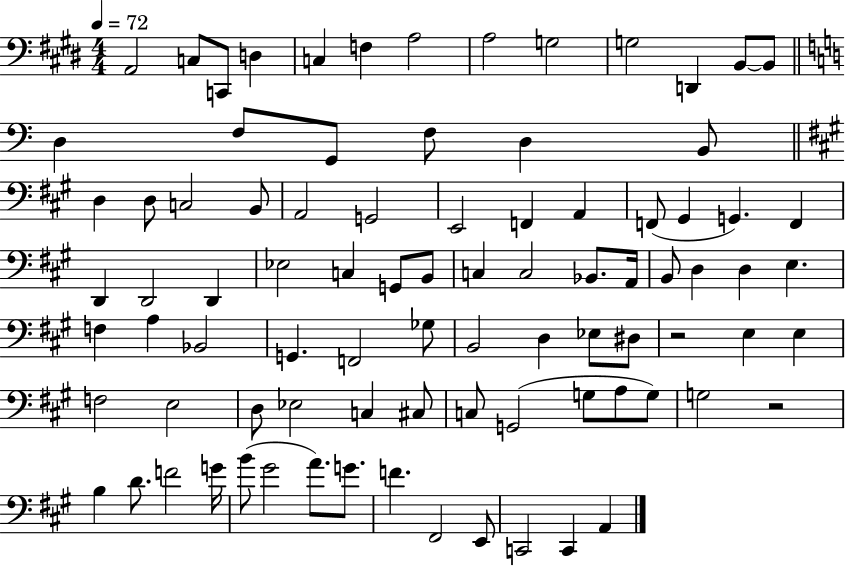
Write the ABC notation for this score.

X:1
T:
M:4/4
L:1/8
Q:1/4=72
K:E clef=bass
A,,4 =C, =C,, =D,2 | =C,2 =F,2 A,4 | A,4 =G,4 | =G,4 =D,,2 B,,- B,, ||
K:C clef=bass
D,2 F, G,, F, D,2 B,, ||
K:A clef=bass
D,2 D, =C,4 B,, | A,,4 =G,,4 | E,,4 =F,,2 A,,2 | (=F,, G,,2 =G,,3) =F,,2 |
D,,2 D,,4 D,,2 | _E,4 =C,2 =G,, B,, | =C,2 =C,4 _B,,3/2 A,,/2 | B,, D,2 D,2 E,3 |
=F,2 A,2 _B,,4 | =G,,3 =F,,4 _G, | B,,4 D,2 _E, ^D, | z4 E,2 E,2 |
=F,4 E,4 | D, _E,4 =C,2 ^C, | =C, (=G,,4 =G, A, =G,) | =G,4 z4 |
B,2 D3/2 =F4 =G/2 | (B G4 A3/2) =G3/2 | =F3 ^F,,4 E,, | =C,,4 =C,,2 A,,2 |]